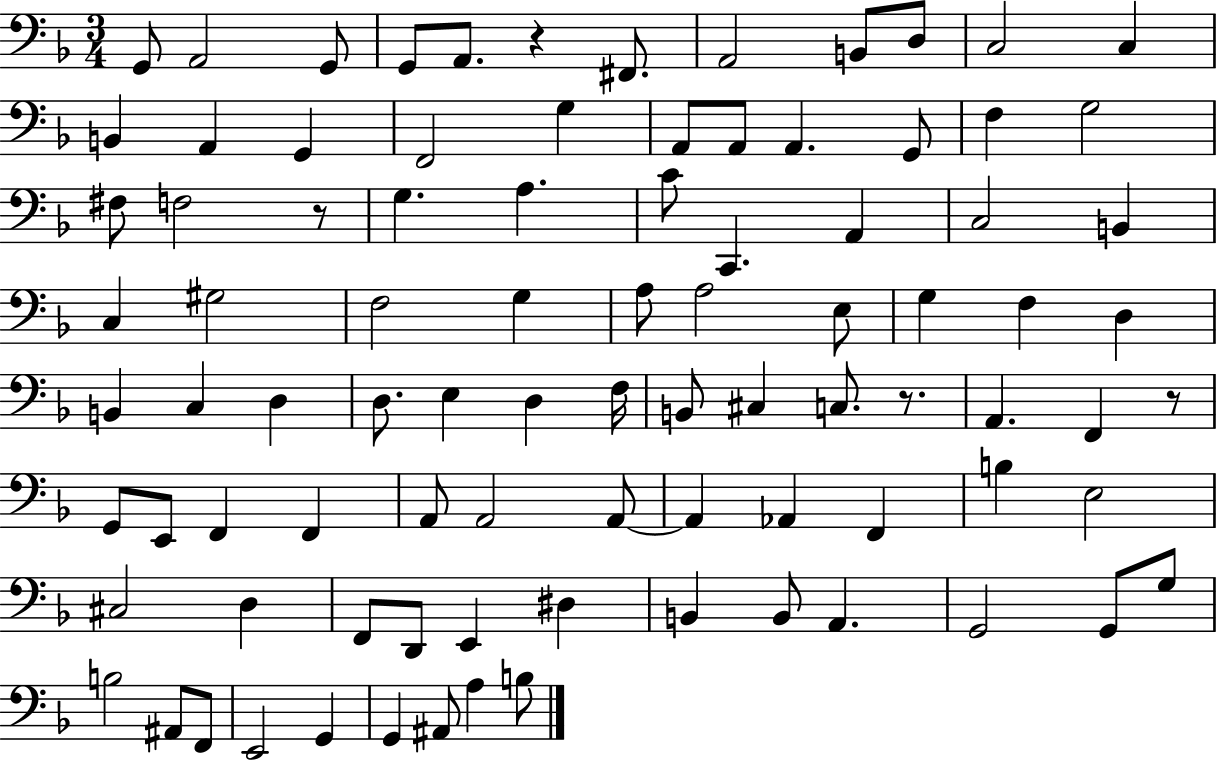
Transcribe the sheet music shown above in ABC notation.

X:1
T:
M:3/4
L:1/8
K:F clef=bass
G,, A,,4 G,, | G,, A,,3/2 z2 ^F,,3/2 | A,,4 =B,, D, | C,4 C,2 |
=B,,2 A,,2 G,,2 | F,,4 G,2 | A,, A,, A,,3 G,, | F,2 G,4 |
^F, =F,4 z | G,3 A,3 | C C,,3 A,,2 | C,4 =B,,2 |
C,2 ^G,4 | F,4 G,2 | A, A,4 E, | G,2 F,2 D,2 |
=B,,2 C,2 D,2 | D,3/2 E,2 D,2 F,/2 | =B,, ^C,2 =C,3/2 z3/2 | A,,3 F,,2 z |
G,, E,, F,,2 F,,2 | A,, A,,4 A,,- | A,,2 _A,,2 F,,2 | =B,2 E,4 |
^C,4 D,2 | F,, D,, E,,2 ^D,2 | =B,,2 =B,, A,,3 | G,,4 G,, G, |
=B,4 ^A,, F,, | E,,4 G,,2 | G,,2 ^A,, =A,2 =B, |]